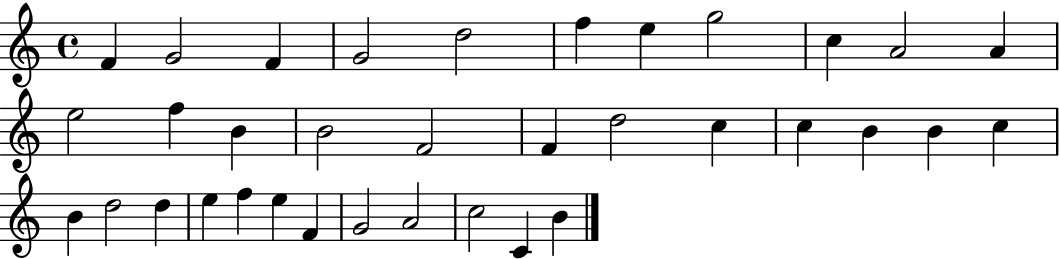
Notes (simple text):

F4/q G4/h F4/q G4/h D5/h F5/q E5/q G5/h C5/q A4/h A4/q E5/h F5/q B4/q B4/h F4/h F4/q D5/h C5/q C5/q B4/q B4/q C5/q B4/q D5/h D5/q E5/q F5/q E5/q F4/q G4/h A4/h C5/h C4/q B4/q